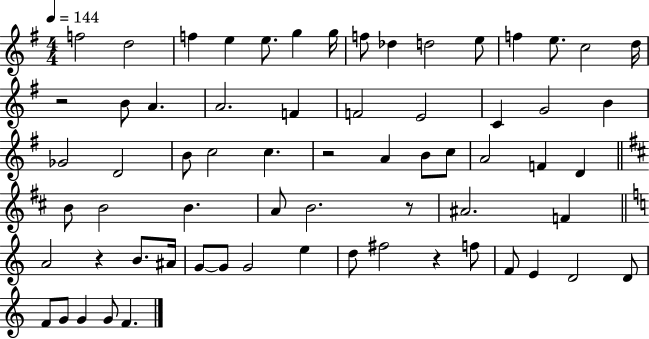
X:1
T:
M:4/4
L:1/8
Q:1/4=144
K:G
=f4 d4 | =f2 e2 e3/2 g2 g/2 | =f _d2 =d4 e | =f2 e3/2 c4 d/2 |
z4 B A3 | A6 =F2 | =F4 E4 | C2 G4 B2 |
_G4 D4 | B c4 c3 | z4 A2 B c | A4 =F2 D2 ||
K:D
B B4 B3 | A B6 z | ^A6 =F2 ||
K:C
A4 z2 B3/2 ^A/2 | G- G G4 e2 | d ^f4 z2 =f | F E2 D4 D |
F G G2 G F3 |]